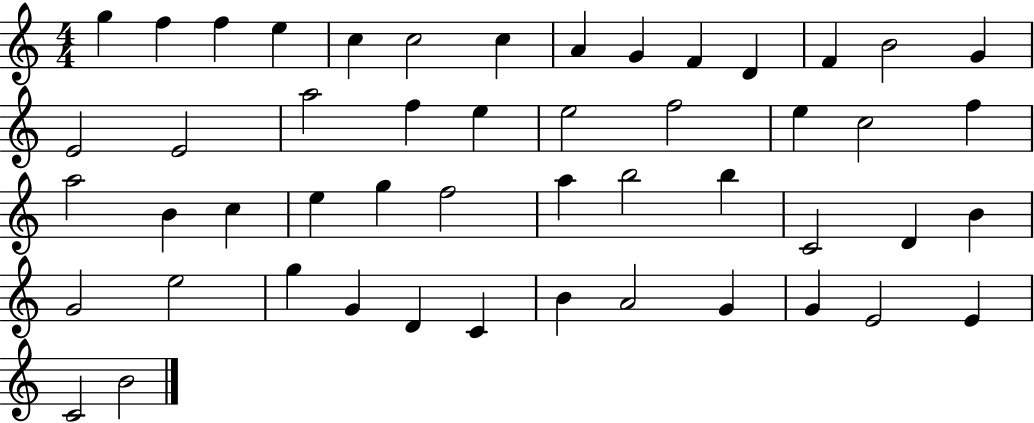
X:1
T:
M:4/4
L:1/8
K:C
g2 f2 f2 e2 | c2 c4 c2 | A2 G2 F2 D2 | F2 B4 G2 |
E4 E4 | a4 f2 e2 | e4 f4 | e2 c4 f2 |
a4 B2 c2 | e2 g2 f4 | a2 b4 b2 | C4 D2 B2 |
G4 e4 | g2 G2 D2 C2 | B2 A4 G2 | G2 E4 E2 |
C4 B4 |]